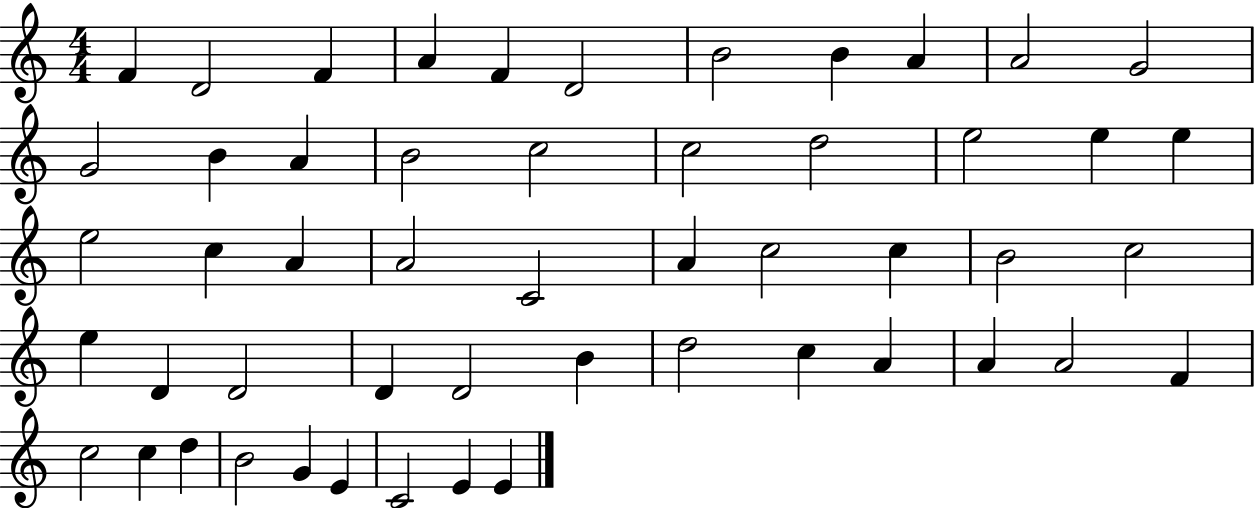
{
  \clef treble
  \numericTimeSignature
  \time 4/4
  \key c \major
  f'4 d'2 f'4 | a'4 f'4 d'2 | b'2 b'4 a'4 | a'2 g'2 | \break g'2 b'4 a'4 | b'2 c''2 | c''2 d''2 | e''2 e''4 e''4 | \break e''2 c''4 a'4 | a'2 c'2 | a'4 c''2 c''4 | b'2 c''2 | \break e''4 d'4 d'2 | d'4 d'2 b'4 | d''2 c''4 a'4 | a'4 a'2 f'4 | \break c''2 c''4 d''4 | b'2 g'4 e'4 | c'2 e'4 e'4 | \bar "|."
}